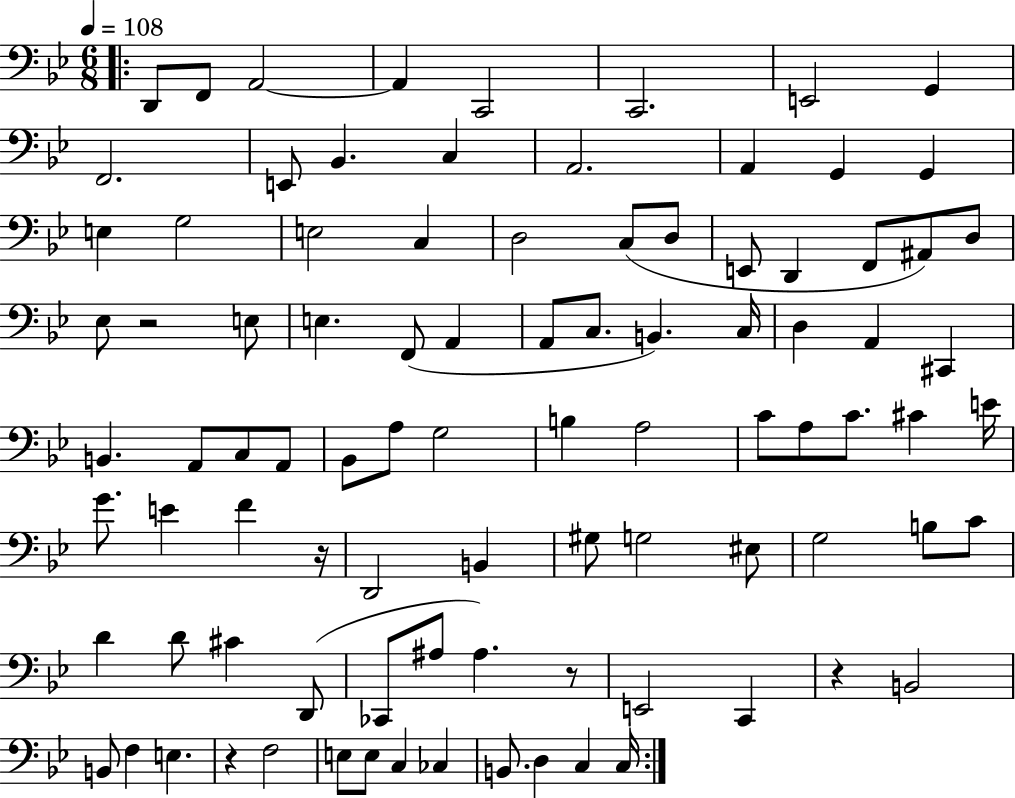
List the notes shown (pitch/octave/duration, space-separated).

D2/e F2/e A2/h A2/q C2/h C2/h. E2/h G2/q F2/h. E2/e Bb2/q. C3/q A2/h. A2/q G2/q G2/q E3/q G3/h E3/h C3/q D3/h C3/e D3/e E2/e D2/q F2/e A#2/e D3/e Eb3/e R/h E3/e E3/q. F2/e A2/q A2/e C3/e. B2/q. C3/s D3/q A2/q C#2/q B2/q. A2/e C3/e A2/e Bb2/e A3/e G3/h B3/q A3/h C4/e A3/e C4/e. C#4/q E4/s G4/e. E4/q F4/q R/s D2/h B2/q G#3/e G3/h E#3/e G3/h B3/e C4/e D4/q D4/e C#4/q D2/e Cb2/e A#3/e A#3/q. R/e E2/h C2/q R/q B2/h B2/e F3/q E3/q. R/q F3/h E3/e E3/e C3/q Cb3/q B2/e. D3/q C3/q C3/s